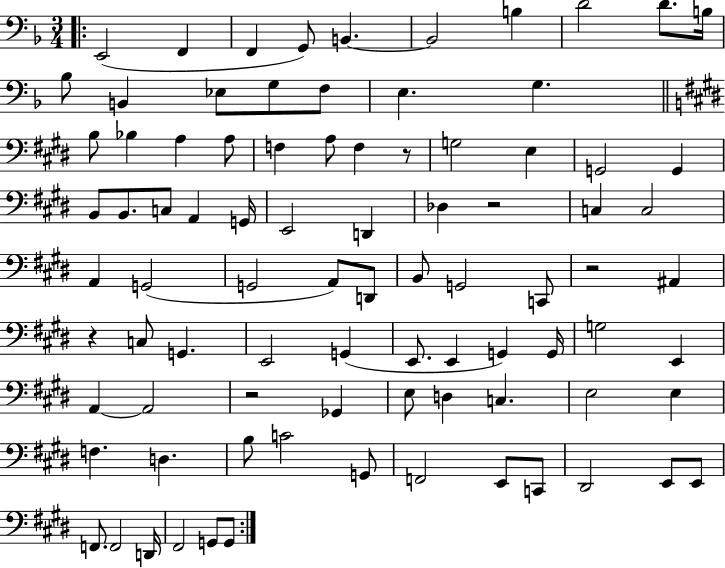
{
  \clef bass
  \numericTimeSignature
  \time 3/4
  \key f \major
  \repeat volta 2 { \bar ".|:" e,2( f,4 | f,4 g,8) b,4.~ | b,2 b4 | d'2 d'8. b16 | \break bes8 b,4 ees8 g8 f8 | e4. g4. | \bar "||" \break \key e \major b8 bes4 a4 a8 | f4 a8 f4 r8 | g2 e4 | g,2 g,4 | \break b,8 b,8. c8 a,4 g,16 | e,2 d,4 | des4 r2 | c4 c2 | \break a,4 g,2( | g,2 a,8) d,8 | b,8 g,2 c,8 | r2 ais,4 | \break r4 c8 g,4. | e,2 g,4( | e,8. e,4 g,4) g,16 | g2 e,4 | \break a,4~ a,2 | r2 ges,4 | e8 d4 c4. | e2 e4 | \break f4. d4. | b8 c'2 g,8 | f,2 e,8 c,8 | dis,2 e,8 e,8 | \break f,8. f,2 d,16 | fis,2 g,8 g,8 | }
}